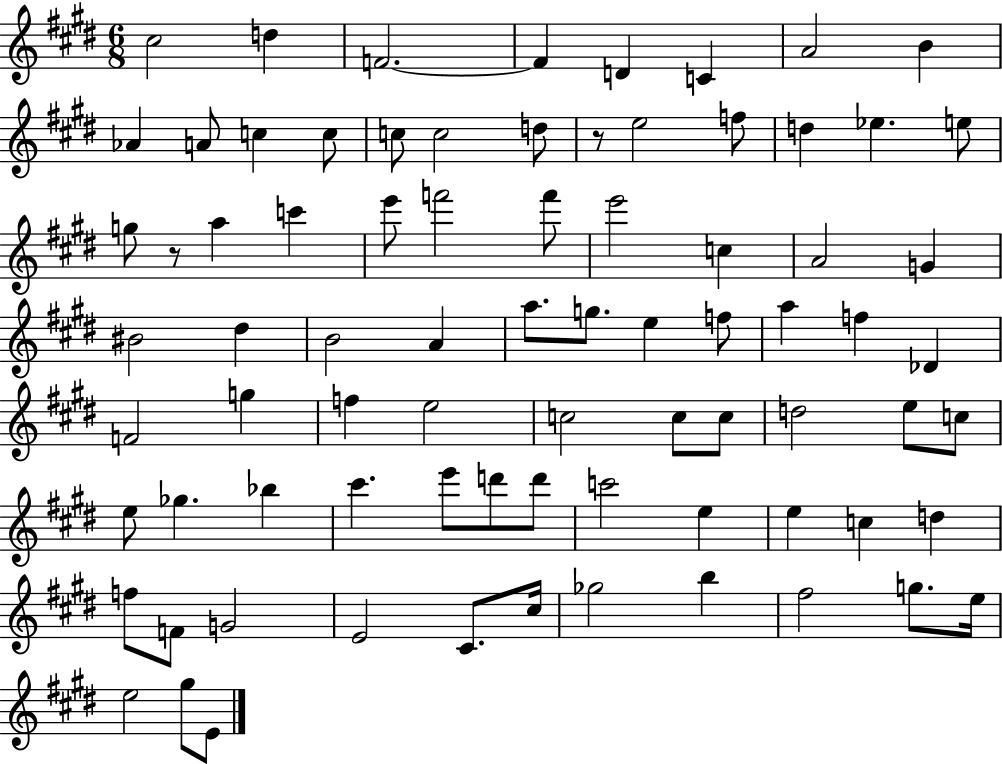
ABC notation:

X:1
T:
M:6/8
L:1/8
K:E
c4 =d2 | =F6- | =F2 =D2 =C2 | A4 B2 |
_A2 =A =c2 =c | =c =c4 =d | z e4 =f | =d2 _e3 =e |
=g z a2 =c'2 | e' =f'4 =f' | e'4 =c2 | A4 =G2 |
^B4 d2 | B4 A2 | a3/2 =g3/2 e2 =f | a2 =f2 _D2 |
=F4 =g2 | =f2 e4 | =c4 =c =c | =d4 e =c |
e _g3 _b2 | c'3 e' =d' =d' | =c'4 e2 | e2 =c2 =d2 |
=f =F =G4 | E4 C3/2 c/2 | _g4 b2 | f4 =g3/2 e/2 |
e4 g E |]